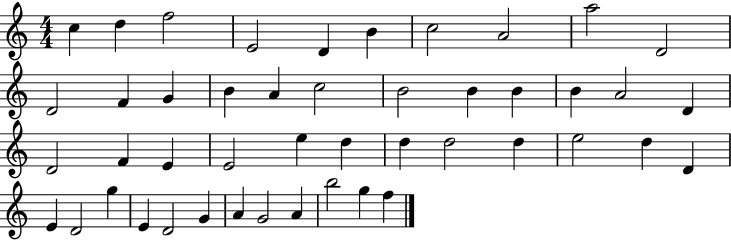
{
  \clef treble
  \numericTimeSignature
  \time 4/4
  \key c \major
  c''4 d''4 f''2 | e'2 d'4 b'4 | c''2 a'2 | a''2 d'2 | \break d'2 f'4 g'4 | b'4 a'4 c''2 | b'2 b'4 b'4 | b'4 a'2 d'4 | \break d'2 f'4 e'4 | e'2 e''4 d''4 | d''4 d''2 d''4 | e''2 d''4 d'4 | \break e'4 d'2 g''4 | e'4 d'2 g'4 | a'4 g'2 a'4 | b''2 g''4 f''4 | \break \bar "|."
}